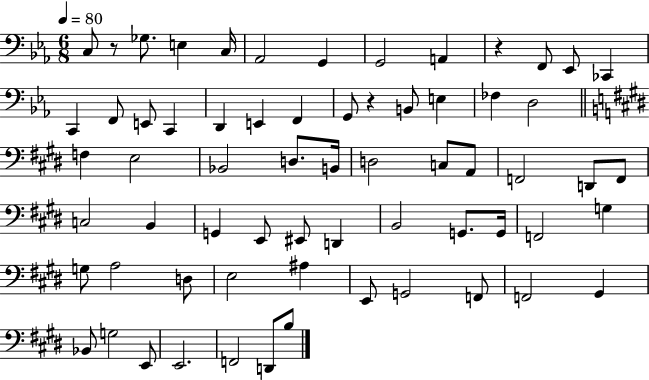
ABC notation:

X:1
T:
M:6/8
L:1/8
Q:1/4=80
K:Eb clef=bass
C, z _G,3/2 =E,2 C,/2 | A,,4 G,,2 | G,,4 =A,,2 | z2 F,, E,, _C,,2 |
C,,2 F,, =E,, C,,2 | D,,2 =E,,2 F,,2 | G,, z2 =B,, =E,2 | _F,2 D,4 ||
K:E clef=bass
=F,2 E,4 | _B,,4 =D,3/2 =B,,/2 | =D,4 =C, A,, | =F,,4 =D,, =F,, |
=C,4 B,,2 | =G,,2 E,, ^E,, =D,,2 | B,,4 =G,,3/2 =G,,/2 | =F,,4 =G,2 |
=G, A,4 =D, | E,4 ^A,2 | E,, =G,,4 =F,, | =F,,4 G,,2 |
_B,, =G,4 E,, | E,,6 | =F,,4 =D,, B, |]